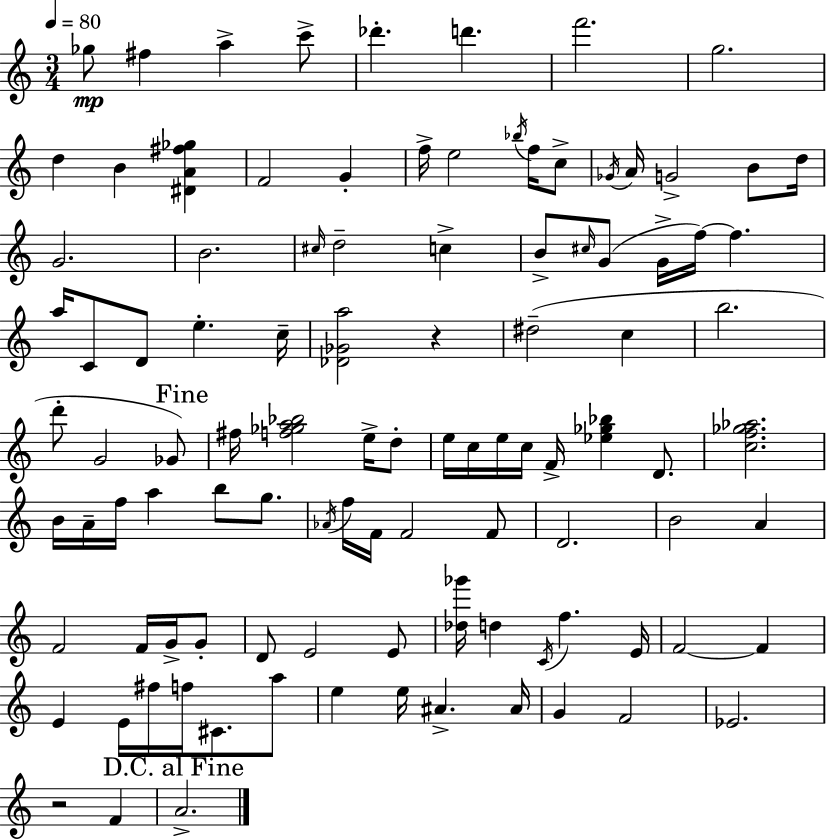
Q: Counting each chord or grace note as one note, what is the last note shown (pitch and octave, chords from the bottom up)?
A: A4